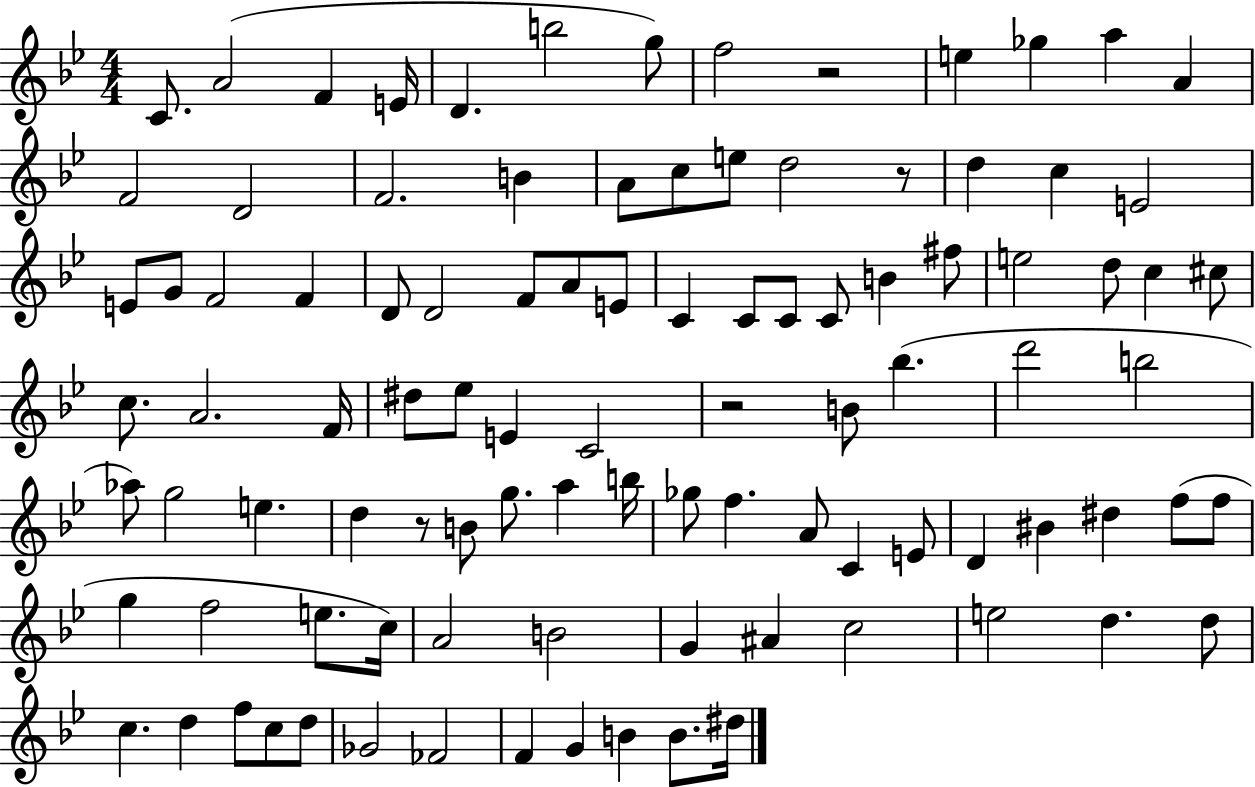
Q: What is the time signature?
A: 4/4